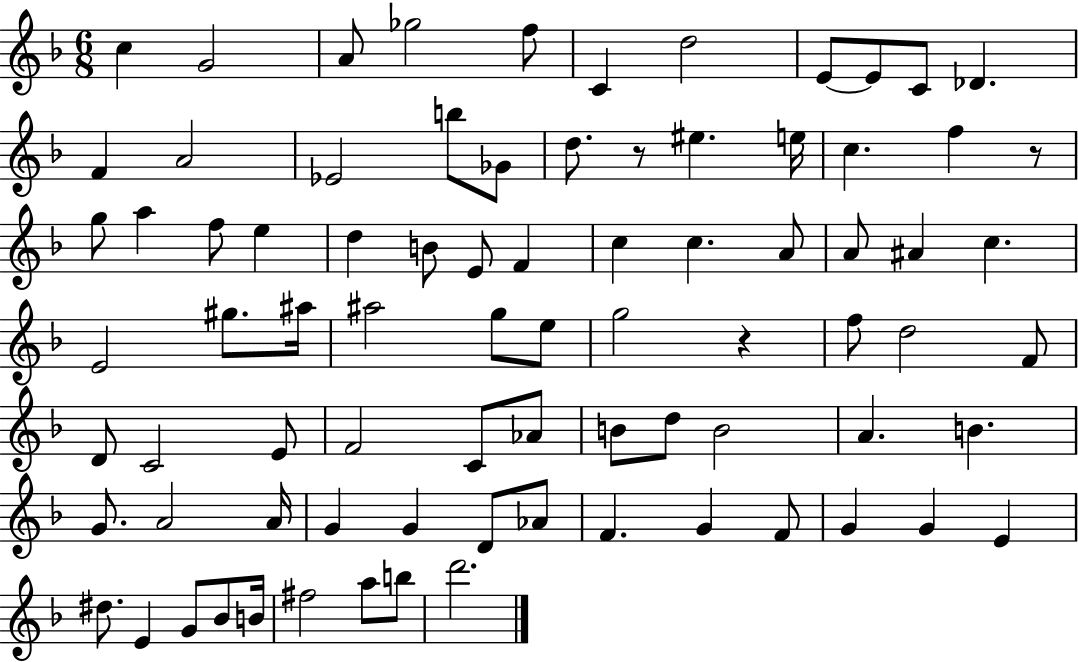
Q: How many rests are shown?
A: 3